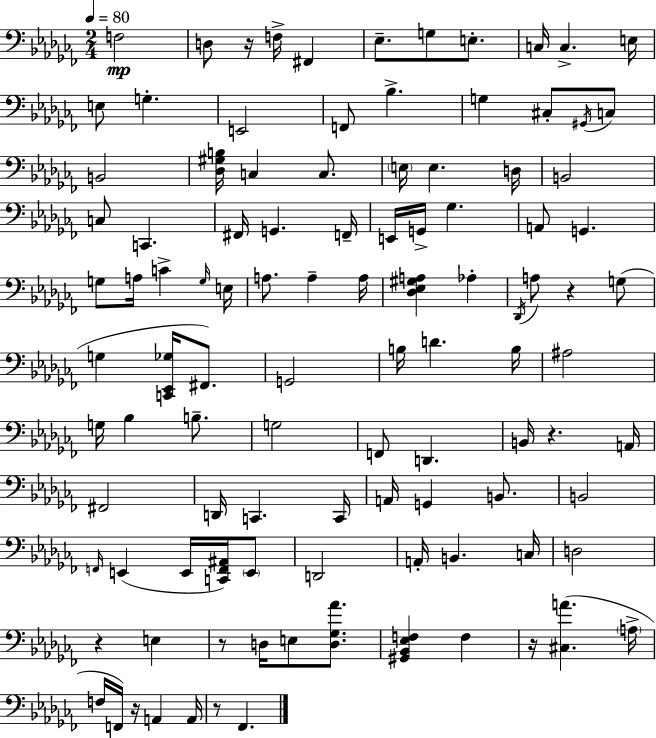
{
  \clef bass
  \numericTimeSignature
  \time 2/4
  \key aes \minor
  \tempo 4 = 80
  f2\mp | d8 r16 f16-> fis,4 | ees8.-- g8 e8.-. | c16 c4.-> e16 | \break e8 g4.-. | e,2 | f,8 bes4.-> | g4 cis8-. \acciaccatura { gis,16 } c8 | \break b,2 | <des gis b>16 c4 c8. | \parenthesize e16 e4. d16 | b,2 | \break c8 c,4. | fis,16 g,4. f,16-- | e,16 g,16-> ges4. | a,8 g,4. | \break g8 a16 c'4-> \grace { g16 } e16 | a8. a4-- a16 | <des ees gis a>4 aes4-. | \acciaccatura { des,16 } a8 r4 g8( | \break g4 <c, ees, ges>16 fis,8.) | g,2 | b16 d'4. b16 | ais2 | \break g16 bes4 b8.-- | g2 | f,8 d,4. | b,16 r4. a,16 | \break fis,2 | d,16 c,4. c,16 | a,16 g,4 b,8. | b,2 | \break \grace { f,16 } e,4( e,16 <c, f, ais,>16) \parenthesize e,8 | d,2 | a,16-. b,4. c16 | d2 | \break r4 e4 | r8 d16 e8 <d ges aes'>8. | <gis, bes, ees f>4 f4 | r16 <cis a'>4.( \parenthesize a16-> | \break f16 f,16) r16 a,4 a,16 | r8 fes,4. | \bar "|."
}